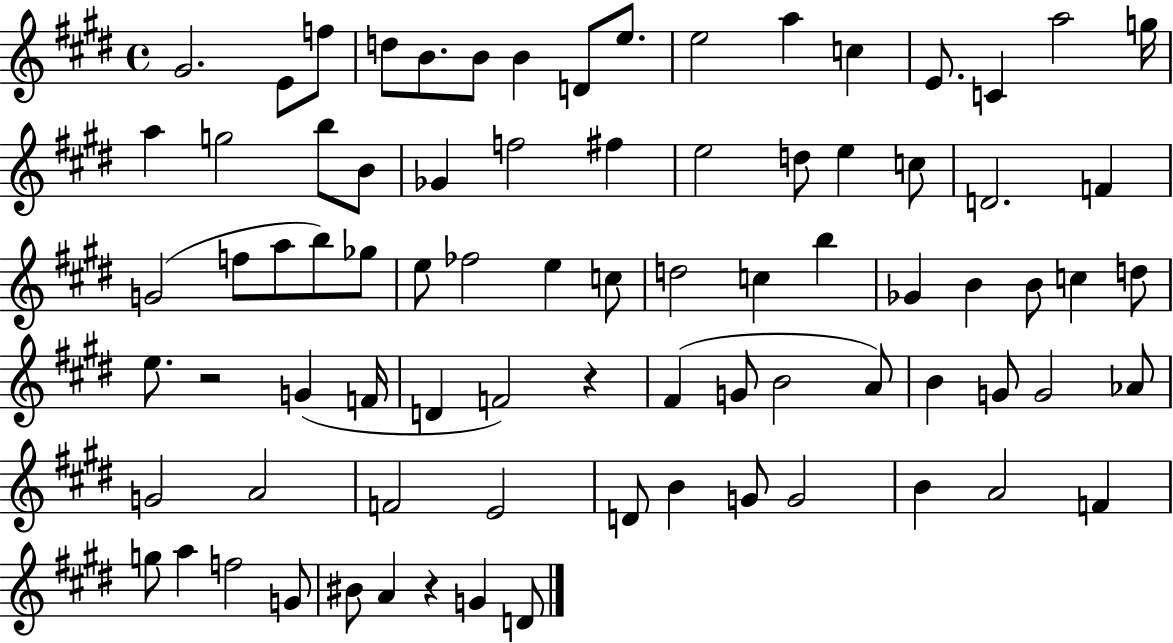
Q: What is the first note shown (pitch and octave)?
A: G#4